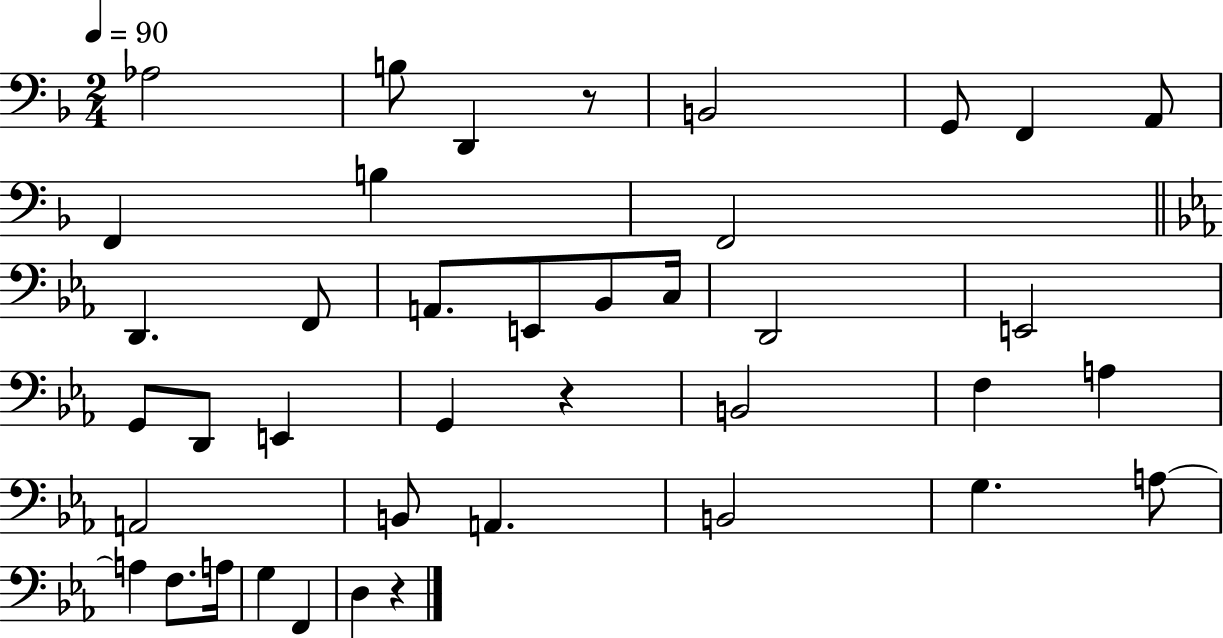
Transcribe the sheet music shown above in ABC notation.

X:1
T:
M:2/4
L:1/8
Q:1/4=90
K:F clef=bass
_A,4 | =B, D,,2 z | =B,,4 | G,, F,,2 A,, |
F,,2 =B,2 | F,,4 ||
K:Eb clef=bass
D,,3 F,, | =A,,3/2 =E,, B,, C,/2 | D,,4 | =E,,4 |
G,, D,, =E,,2 | G,,2 z2 | =B,,4 | F,2 =A,2 |
=A,,4 | =B,, =A,,3 | =B,,4 | G,3 =A,- |
=A,2 F,3/2 =A,/2 | G,2 F,,2 | D,2 z2 |]